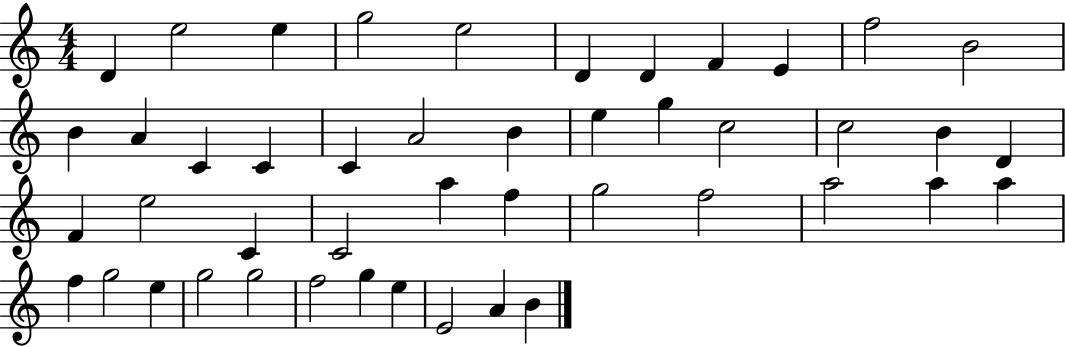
{
  \clef treble
  \numericTimeSignature
  \time 4/4
  \key c \major
  d'4 e''2 e''4 | g''2 e''2 | d'4 d'4 f'4 e'4 | f''2 b'2 | \break b'4 a'4 c'4 c'4 | c'4 a'2 b'4 | e''4 g''4 c''2 | c''2 b'4 d'4 | \break f'4 e''2 c'4 | c'2 a''4 f''4 | g''2 f''2 | a''2 a''4 a''4 | \break f''4 g''2 e''4 | g''2 g''2 | f''2 g''4 e''4 | e'2 a'4 b'4 | \break \bar "|."
}